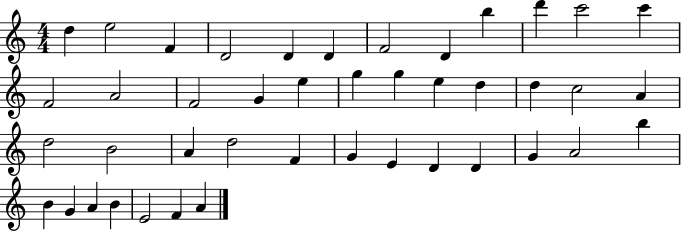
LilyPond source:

{
  \clef treble
  \numericTimeSignature
  \time 4/4
  \key c \major
  d''4 e''2 f'4 | d'2 d'4 d'4 | f'2 d'4 b''4 | d'''4 c'''2 c'''4 | \break f'2 a'2 | f'2 g'4 e''4 | g''4 g''4 e''4 d''4 | d''4 c''2 a'4 | \break d''2 b'2 | a'4 d''2 f'4 | g'4 e'4 d'4 d'4 | g'4 a'2 b''4 | \break b'4 g'4 a'4 b'4 | e'2 f'4 a'4 | \bar "|."
}